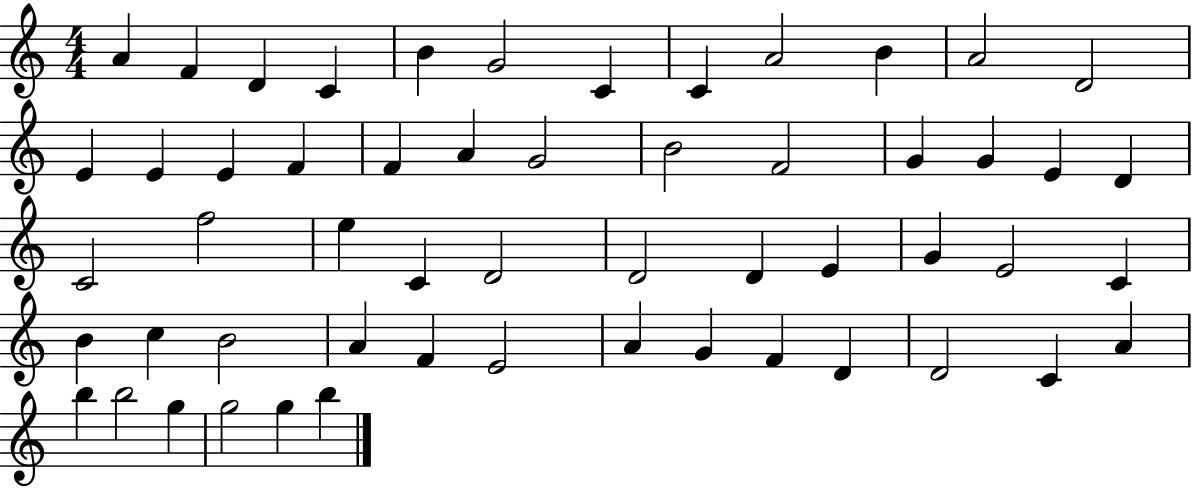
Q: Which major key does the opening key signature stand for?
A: C major